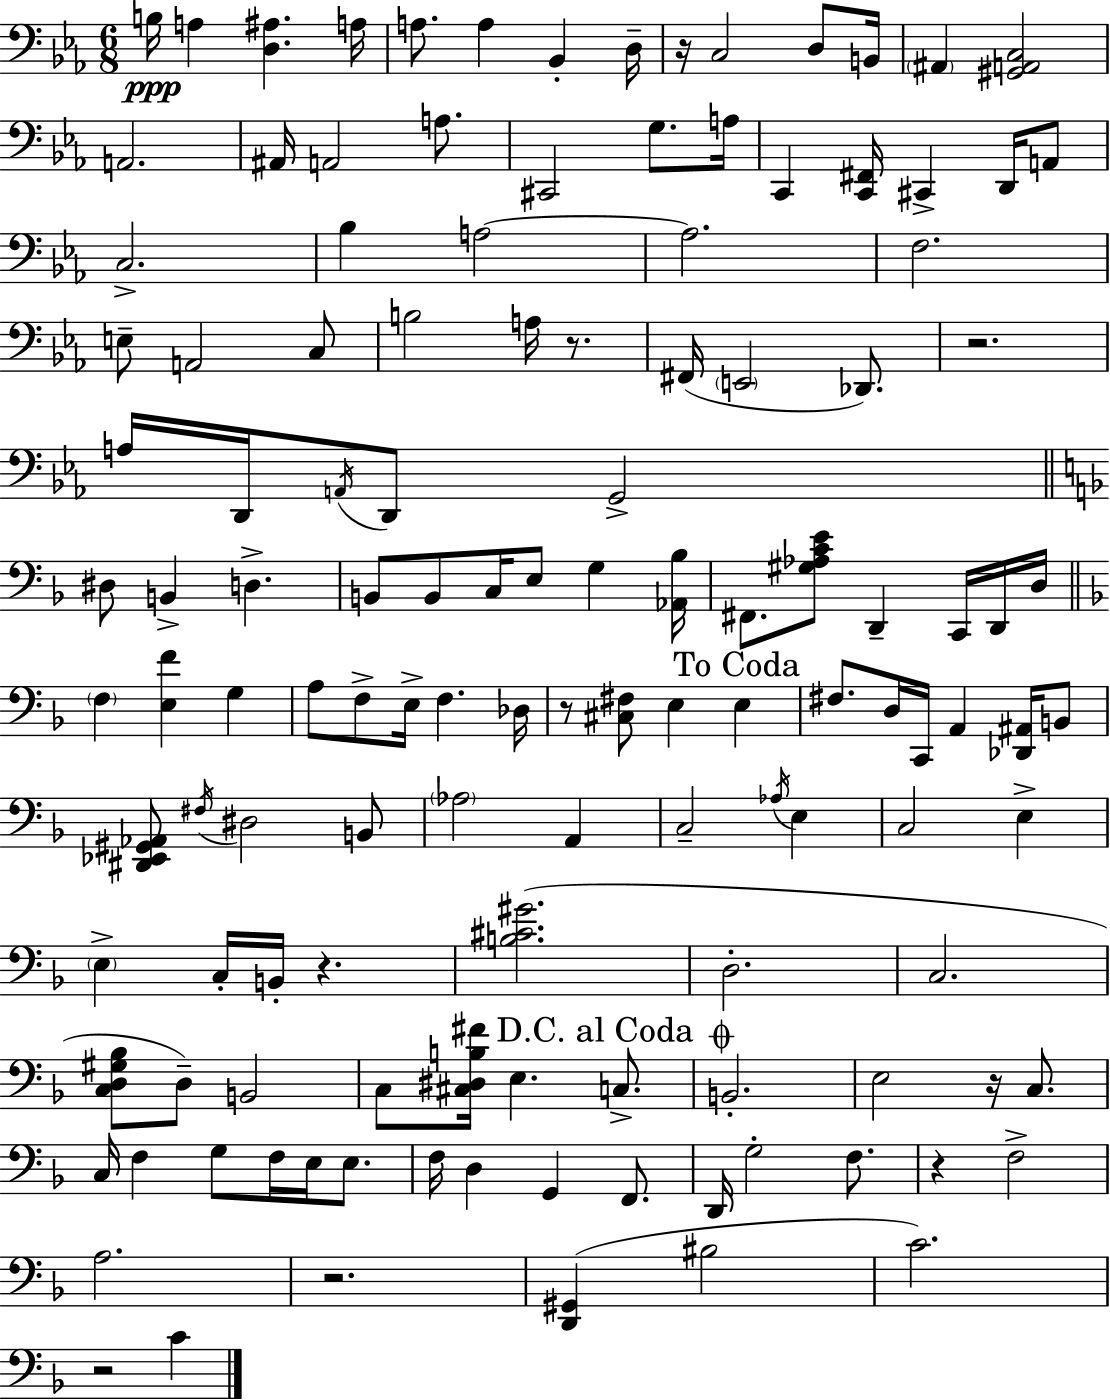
B3/s A3/q [D3,A#3]/q. A3/s A3/e. A3/q Bb2/q D3/s R/s C3/h D3/e B2/s A#2/q [G#2,A2,C3]/h A2/h. A#2/s A2/h A3/e. C#2/h G3/e. A3/s C2/q [C2,F#2]/s C#2/q D2/s A2/e C3/h. Bb3/q A3/h A3/h. F3/h. E3/e A2/h C3/e B3/h A3/s R/e. F#2/s E2/h Db2/e. R/h. A3/s D2/s {A2/s} D2/e G2/h D#3/e B2/q D3/q. B2/e B2/e C3/s E3/e G3/q [Ab2,Bb3]/s F#2/e. [G#3,Ab3,C4,E4]/e D2/q C2/s D2/s D3/s F3/q [E3,F4]/q G3/q A3/e F3/e E3/s F3/q. Db3/s R/e [C#3,F#3]/e E3/q E3/q F#3/e. D3/s C2/s A2/q [Db2,A#2]/s B2/e [D#2,Eb2,G#2,Ab2]/e {F#3/s} D#3/h B2/e Ab3/h A2/q C3/h {Ab3/s} E3/q C3/h E3/q E3/q C3/s B2/s R/q. [B3,C#4,G#4]/h. D3/h. C3/h. [C3,D3,G#3,Bb3]/e D3/e B2/h C3/e [C#3,D#3,B3,F#4]/s E3/q. C3/e. B2/h. E3/h R/s C3/e. C3/s F3/q G3/e F3/s E3/s E3/e. F3/s D3/q G2/q F2/e. D2/s G3/h F3/e. R/q F3/h A3/h. R/h. [D2,G#2]/q B#3/h C4/h. R/h C4/q